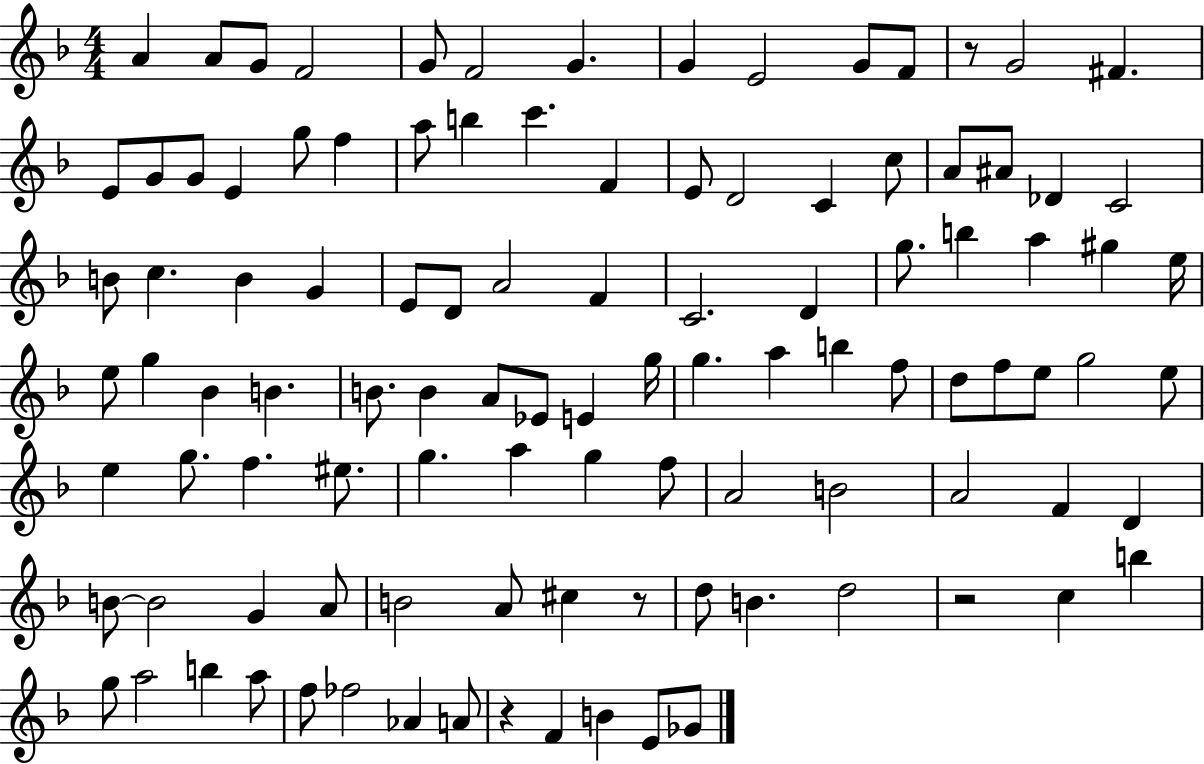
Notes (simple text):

A4/q A4/e G4/e F4/h G4/e F4/h G4/q. G4/q E4/h G4/e F4/e R/e G4/h F#4/q. E4/e G4/e G4/e E4/q G5/e F5/q A5/e B5/q C6/q. F4/q E4/e D4/h C4/q C5/e A4/e A#4/e Db4/q C4/h B4/e C5/q. B4/q G4/q E4/e D4/e A4/h F4/q C4/h. D4/q G5/e. B5/q A5/q G#5/q E5/s E5/e G5/q Bb4/q B4/q. B4/e. B4/q A4/e Eb4/e E4/q G5/s G5/q. A5/q B5/q F5/e D5/e F5/e E5/e G5/h E5/e E5/q G5/e. F5/q. E#5/e. G5/q. A5/q G5/q F5/e A4/h B4/h A4/h F4/q D4/q B4/e B4/h G4/q A4/e B4/h A4/e C#5/q R/e D5/e B4/q. D5/h R/h C5/q B5/q G5/e A5/h B5/q A5/e F5/e Fb5/h Ab4/q A4/e R/q F4/q B4/q E4/e Gb4/e